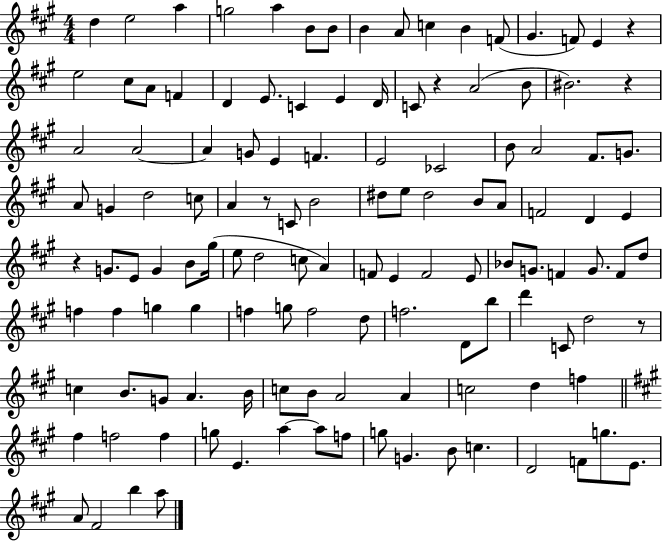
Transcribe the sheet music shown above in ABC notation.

X:1
T:
M:4/4
L:1/8
K:A
d2 e4 a2 | =g4 a2 B B | B2 A =c2 B2 (=F | G3 =F) E2 z2 |
e4 c A =F2 | D2 E3/2 =C2 E2 D/2 | =C z2 (A4 B | ^B6) z2 |
A4 A4- | A2 =G E2 =F3 | E4 _C4 | B A4 F3/2 =G3/2 |
A =G2 d4 =c | A2 z =C B4 | ^d e ^d4 B A | =F4 D2 E2 |
z2 =G3/2 E =G2 B (^g/2 | e d4 =c A2) | =F E2 =F4 E | _B =G3/2 =F2 =G3/2 =F d |
=f2 =f2 =g2 =g2 | =f2 =g =f4 d | =f6 D b | d'2 =C d4 z |
=c2 B3/2 =G A3 B/2 | =c B A4 A2 | =c4 d2 =f2 ||
K:A
f2 =f4 =f2 | =g E3 a2- a =f | =g =G3 B =c3 | D4 =F =g3/2 E3/2 |
A F4 b2 a |]